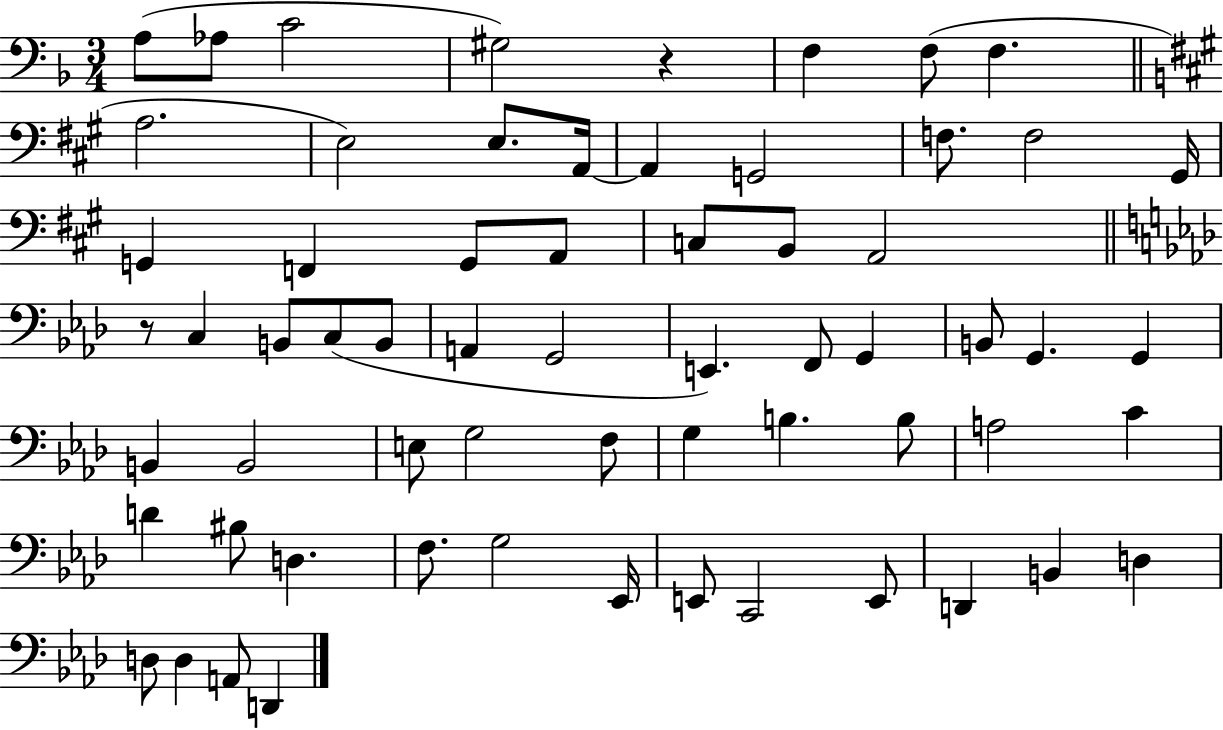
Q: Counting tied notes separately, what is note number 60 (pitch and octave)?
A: A2